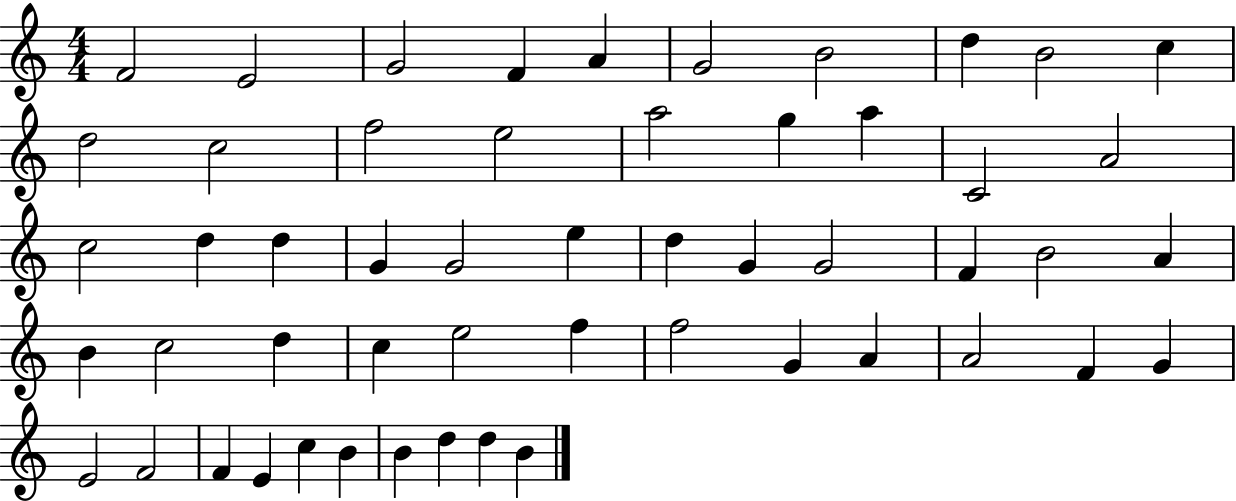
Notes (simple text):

F4/h E4/h G4/h F4/q A4/q G4/h B4/h D5/q B4/h C5/q D5/h C5/h F5/h E5/h A5/h G5/q A5/q C4/h A4/h C5/h D5/q D5/q G4/q G4/h E5/q D5/q G4/q G4/h F4/q B4/h A4/q B4/q C5/h D5/q C5/q E5/h F5/q F5/h G4/q A4/q A4/h F4/q G4/q E4/h F4/h F4/q E4/q C5/q B4/q B4/q D5/q D5/q B4/q